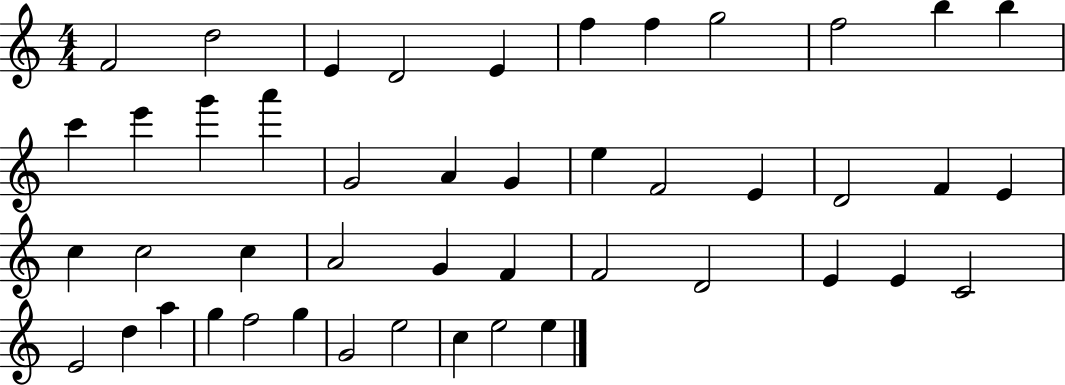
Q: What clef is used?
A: treble